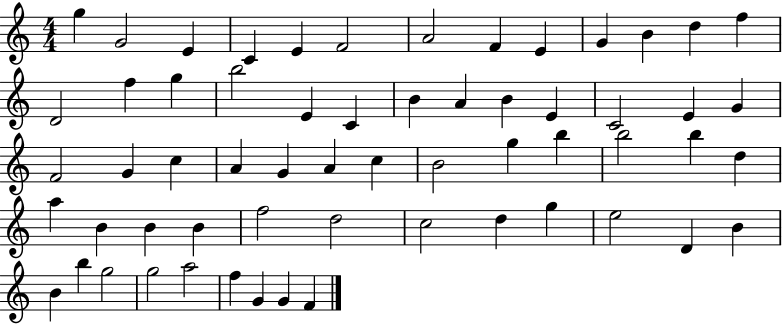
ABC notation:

X:1
T:
M:4/4
L:1/8
K:C
g2 G4 E2 | C2 E2 F4 | A4 F2 E2 | G2 B2 d2 f2 |
D4 f2 g2 | b4 E2 C2 | B2 A2 B2 E2 | C4 E2 G2 |
F4 G2 c2 | A2 G2 A2 c2 | B4 g2 b2 | b4 b2 d2 |
a2 B2 B2 B2 | f4 d4 | c4 d2 g2 | e4 D2 B2 |
B2 b2 g4 | g4 a4 | f2 G2 G2 F2 |]